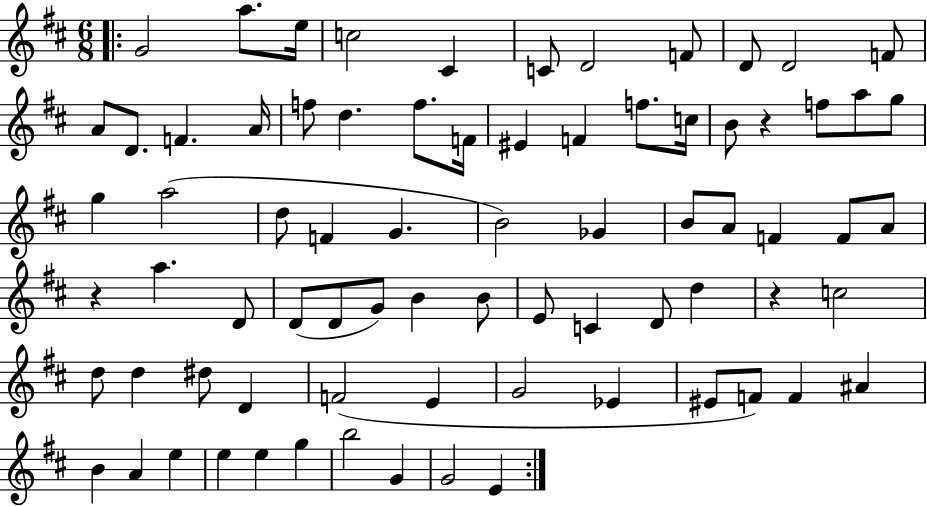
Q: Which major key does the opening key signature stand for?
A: D major